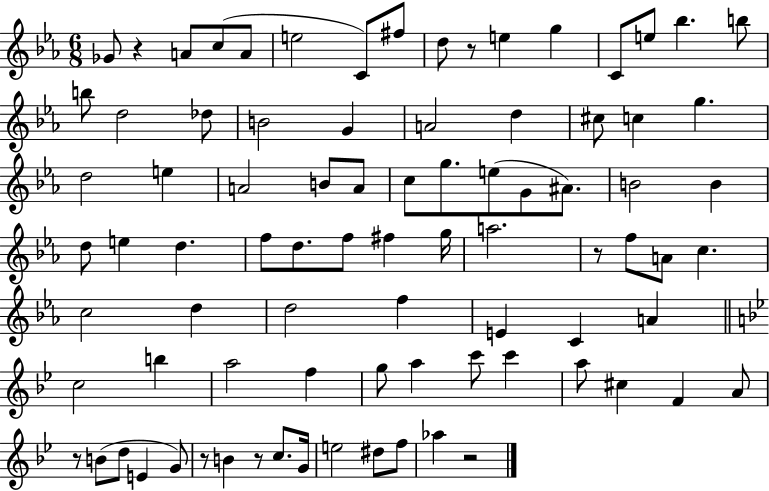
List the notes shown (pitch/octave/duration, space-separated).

Gb4/e R/q A4/e C5/e A4/e E5/h C4/e F#5/e D5/e R/e E5/q G5/q C4/e E5/e Bb5/q. B5/e B5/e D5/h Db5/e B4/h G4/q A4/h D5/q C#5/e C5/q G5/q. D5/h E5/q A4/h B4/e A4/e C5/e G5/e. E5/e G4/e A#4/e. B4/h B4/q D5/e E5/q D5/q. F5/e D5/e. F5/e F#5/q G5/s A5/h. R/e F5/e A4/e C5/q. C5/h D5/q D5/h F5/q E4/q C4/q A4/q C5/h B5/q A5/h F5/q G5/e A5/q C6/e C6/q A5/e C#5/q F4/q A4/e R/e B4/e D5/e E4/q G4/e R/e B4/q R/e C5/e. G4/s E5/h D#5/e F5/e Ab5/q R/h